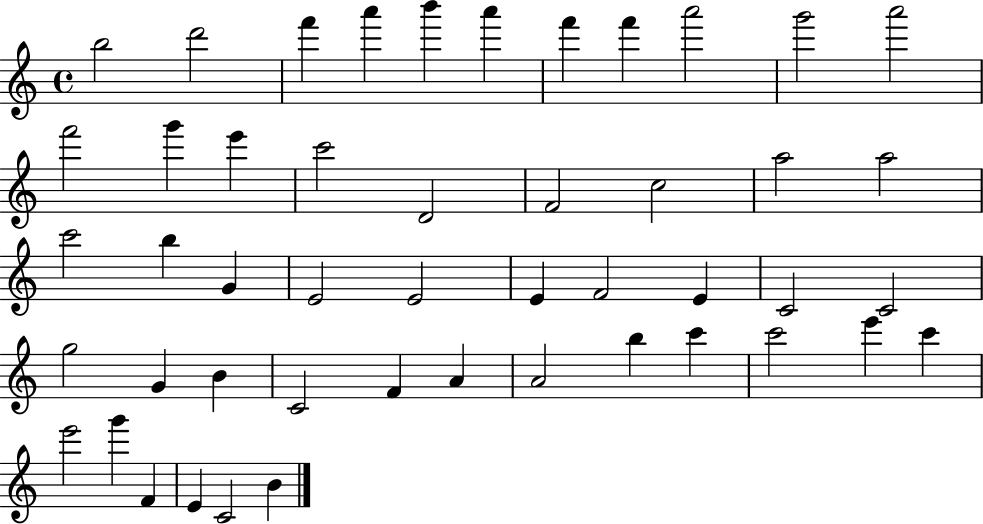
{
  \clef treble
  \time 4/4
  \defaultTimeSignature
  \key c \major
  b''2 d'''2 | f'''4 a'''4 b'''4 a'''4 | f'''4 f'''4 a'''2 | g'''2 a'''2 | \break f'''2 g'''4 e'''4 | c'''2 d'2 | f'2 c''2 | a''2 a''2 | \break c'''2 b''4 g'4 | e'2 e'2 | e'4 f'2 e'4 | c'2 c'2 | \break g''2 g'4 b'4 | c'2 f'4 a'4 | a'2 b''4 c'''4 | c'''2 e'''4 c'''4 | \break e'''2 g'''4 f'4 | e'4 c'2 b'4 | \bar "|."
}